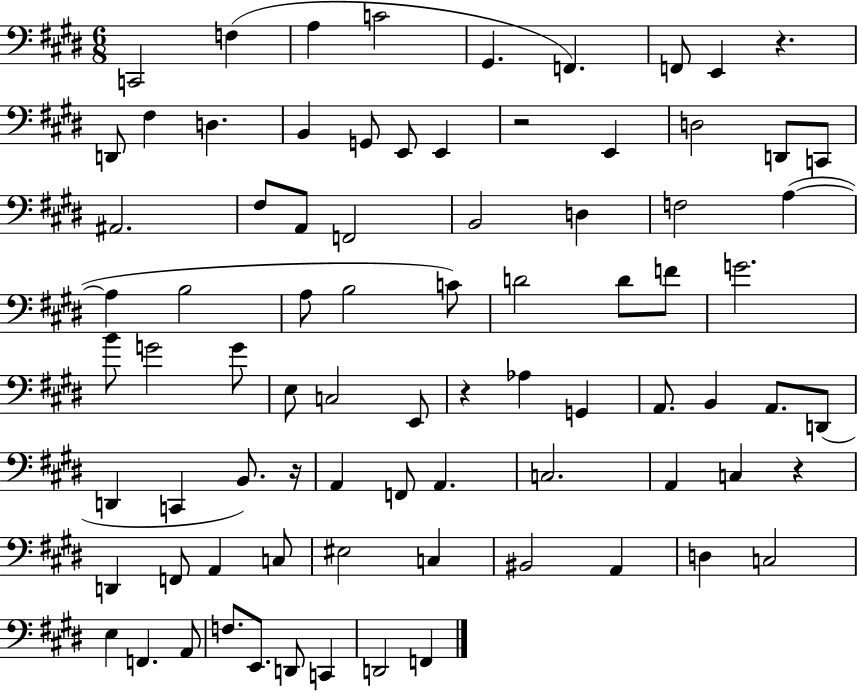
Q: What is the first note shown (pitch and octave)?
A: C2